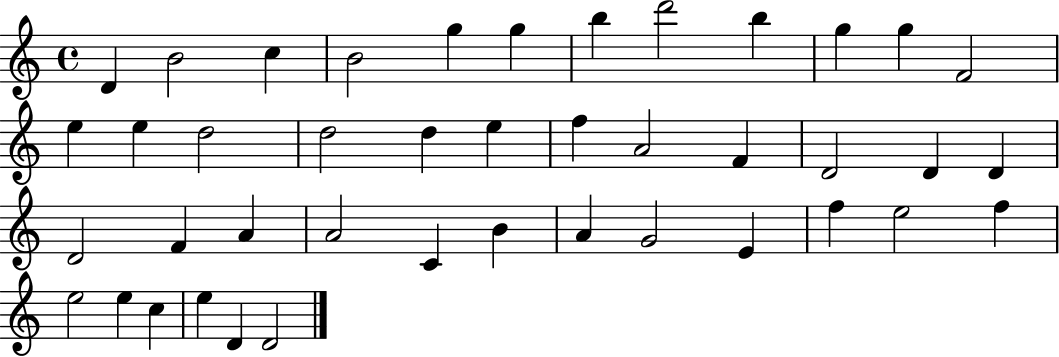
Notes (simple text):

D4/q B4/h C5/q B4/h G5/q G5/q B5/q D6/h B5/q G5/q G5/q F4/h E5/q E5/q D5/h D5/h D5/q E5/q F5/q A4/h F4/q D4/h D4/q D4/q D4/h F4/q A4/q A4/h C4/q B4/q A4/q G4/h E4/q F5/q E5/h F5/q E5/h E5/q C5/q E5/q D4/q D4/h